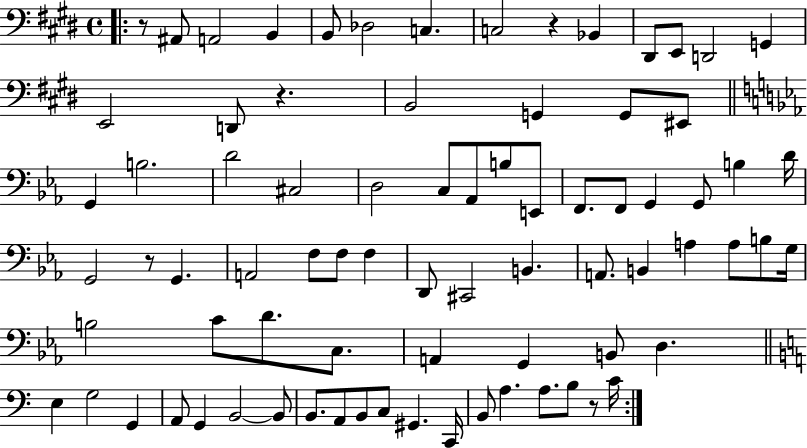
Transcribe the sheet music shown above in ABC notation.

X:1
T:
M:C
L:1/8
K:E clef=bass
|: z ^A,, =A,,4 B,,2 | B,, _D,4 =C,3 | =C,4 z2 _B,,2 | D,, E,, =D,,4 =G,,2 |
E,,4 =D,, z3 | B,,4 =G,,2 =G,, ^E,, ||
K:Eb clef=bass
G,,2 =B,6 | D4 ^C,4 | D,4 C, A,, =B, =E,, | F,,3/2 F,, G,,2 G,, =B,2 D/2 |
G,,4 z G,,3 | =A,,4 F, F, F,2 | D,, ^C,,4 =B,,3 | =A,,3/2 =B,,2 =A,2 =A, =B, G,/2 |
=B,4 C D3/2 C,3/2 | =A,,2 G,,2 =B,, D,3 ||
K:C clef=bass
E,2 G,4 G,,2 | A,, G,,2 B,,4- B,, | B,,3/2 A,, B,, C, ^G,,3 C,,/2 | B,, A,3 A,3/2 B, z C/2 :|